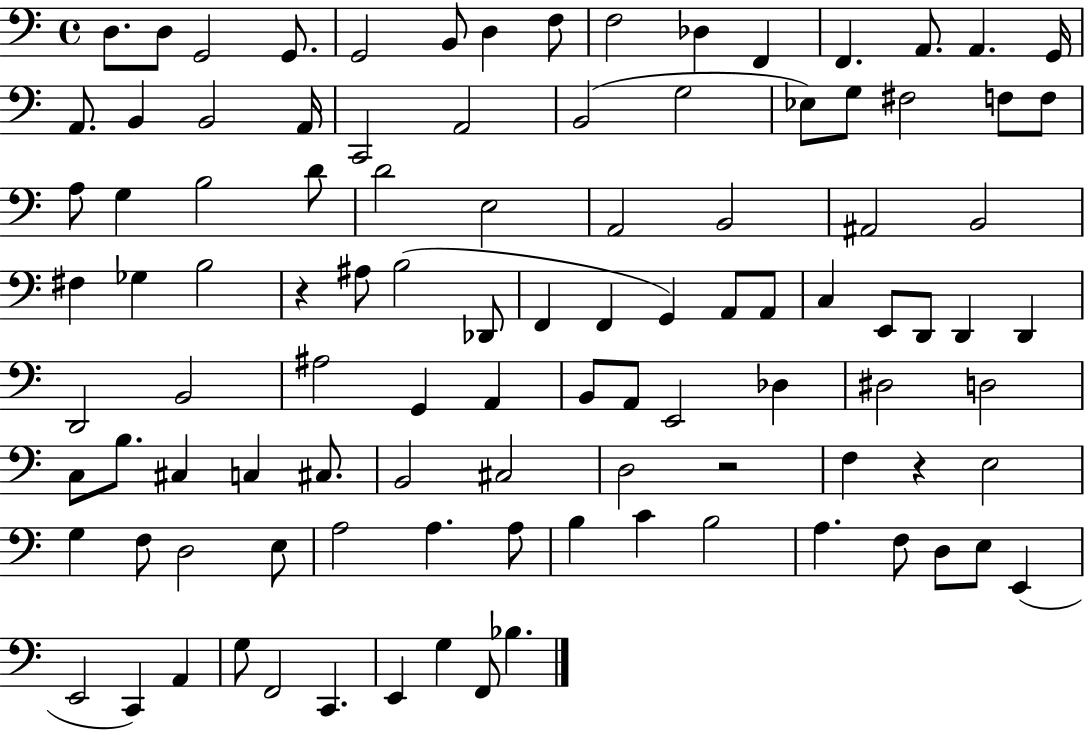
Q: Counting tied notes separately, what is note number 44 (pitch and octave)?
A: Db2